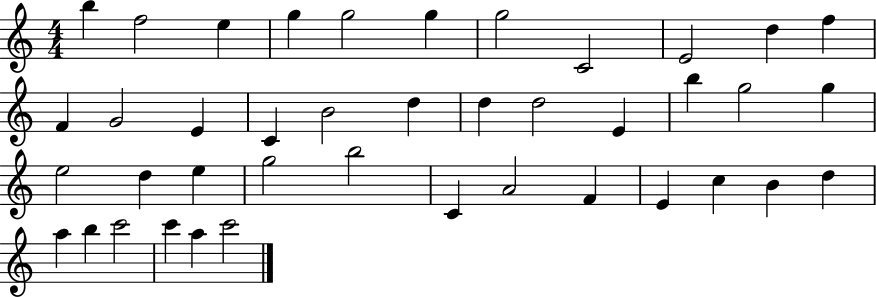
B5/q F5/h E5/q G5/q G5/h G5/q G5/h C4/h E4/h D5/q F5/q F4/q G4/h E4/q C4/q B4/h D5/q D5/q D5/h E4/q B5/q G5/h G5/q E5/h D5/q E5/q G5/h B5/h C4/q A4/h F4/q E4/q C5/q B4/q D5/q A5/q B5/q C6/h C6/q A5/q C6/h